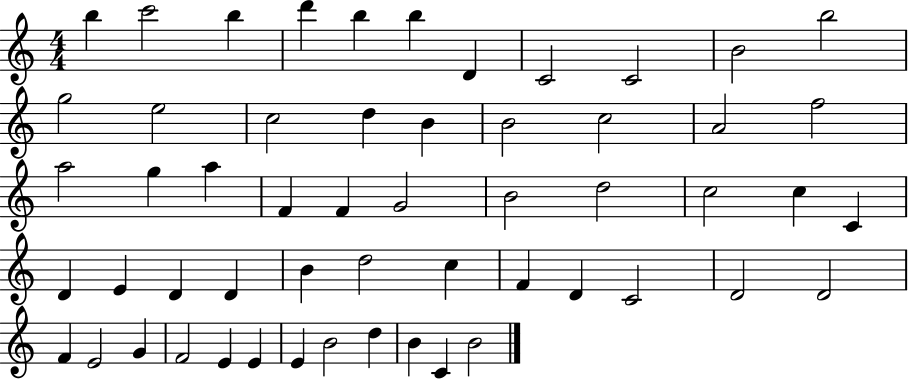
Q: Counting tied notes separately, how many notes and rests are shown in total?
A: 55